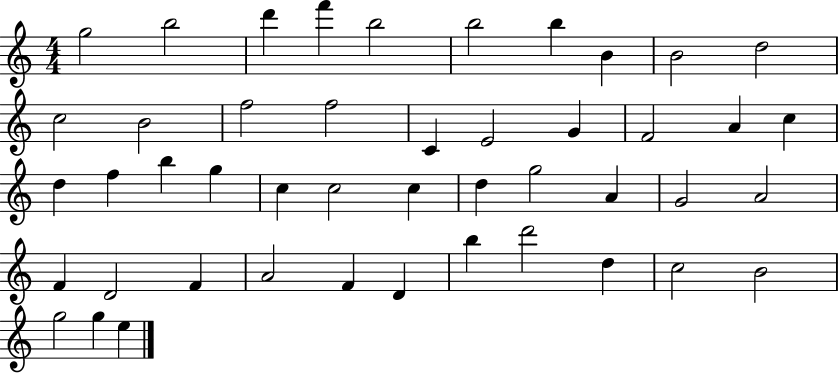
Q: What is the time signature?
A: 4/4